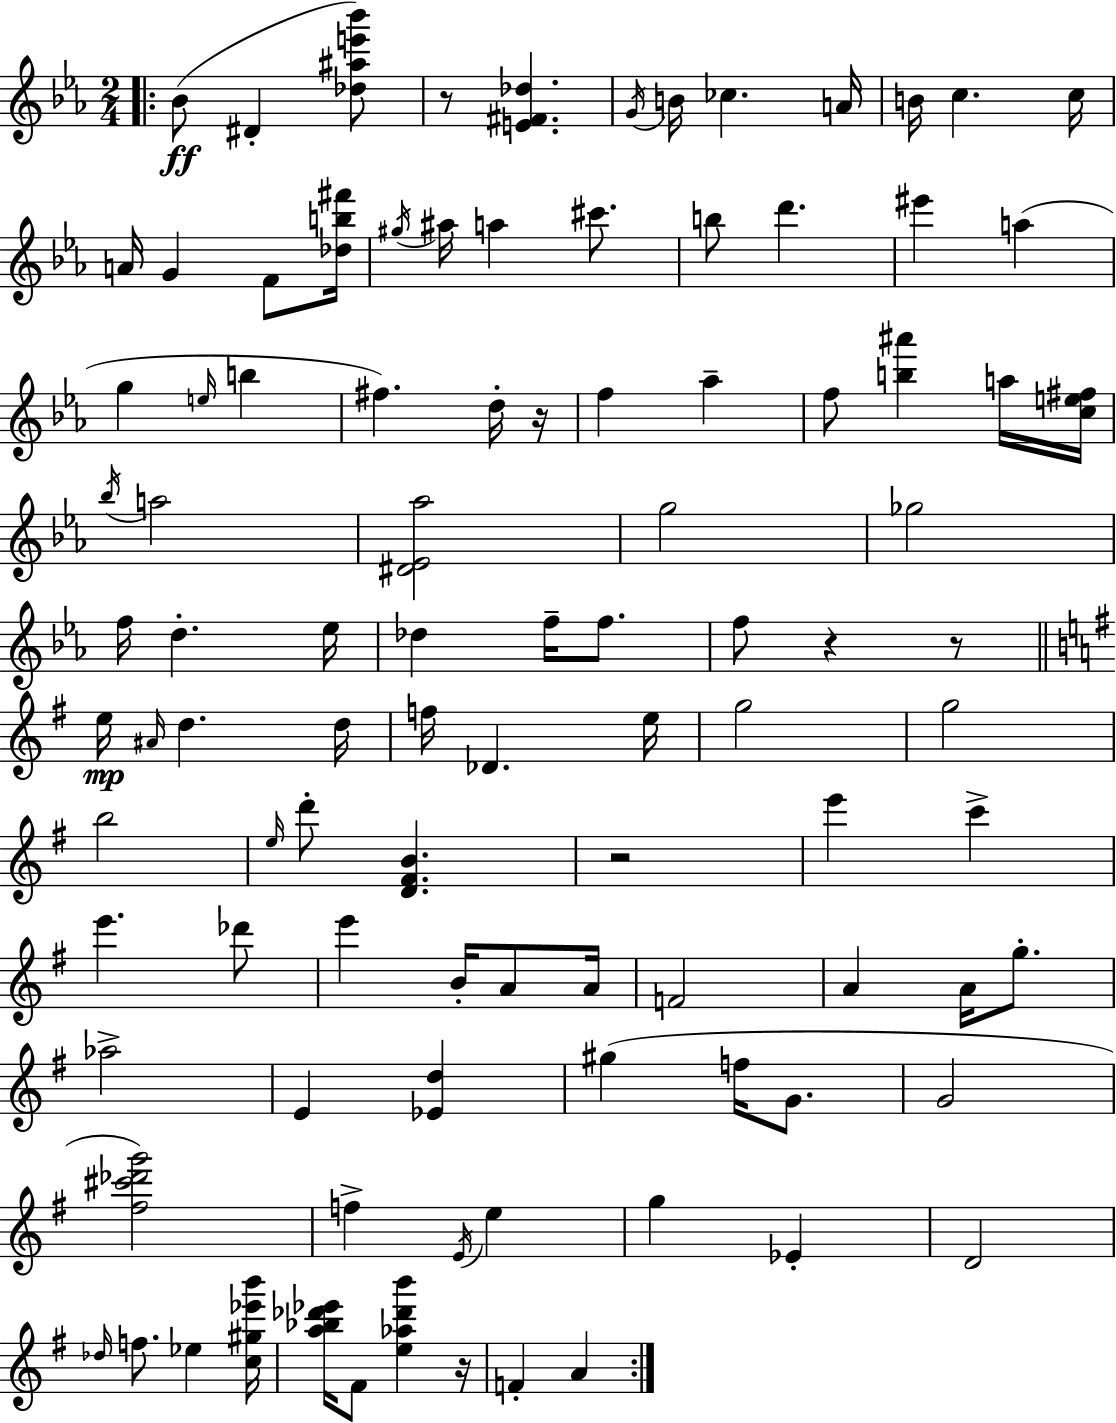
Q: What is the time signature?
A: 2/4